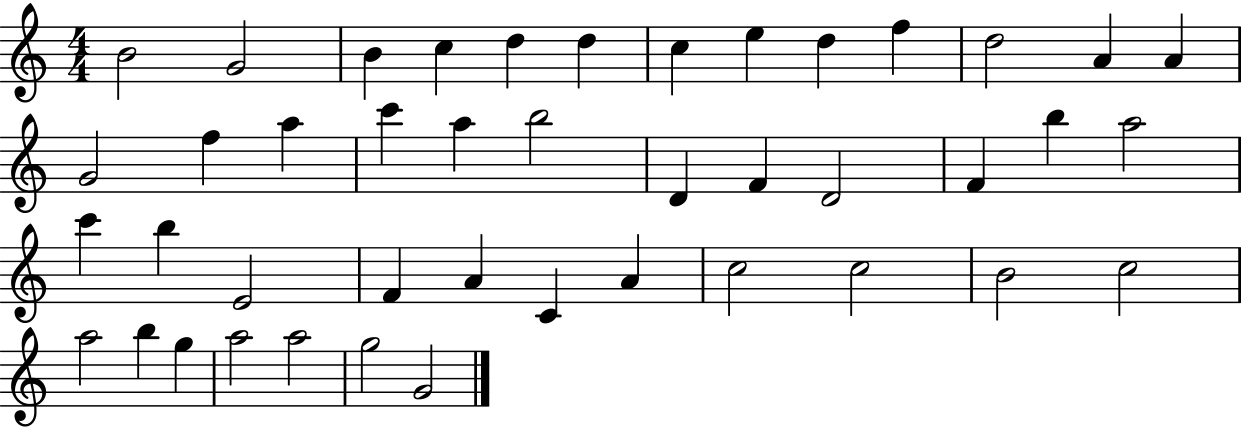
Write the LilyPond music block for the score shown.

{
  \clef treble
  \numericTimeSignature
  \time 4/4
  \key c \major
  b'2 g'2 | b'4 c''4 d''4 d''4 | c''4 e''4 d''4 f''4 | d''2 a'4 a'4 | \break g'2 f''4 a''4 | c'''4 a''4 b''2 | d'4 f'4 d'2 | f'4 b''4 a''2 | \break c'''4 b''4 e'2 | f'4 a'4 c'4 a'4 | c''2 c''2 | b'2 c''2 | \break a''2 b''4 g''4 | a''2 a''2 | g''2 g'2 | \bar "|."
}